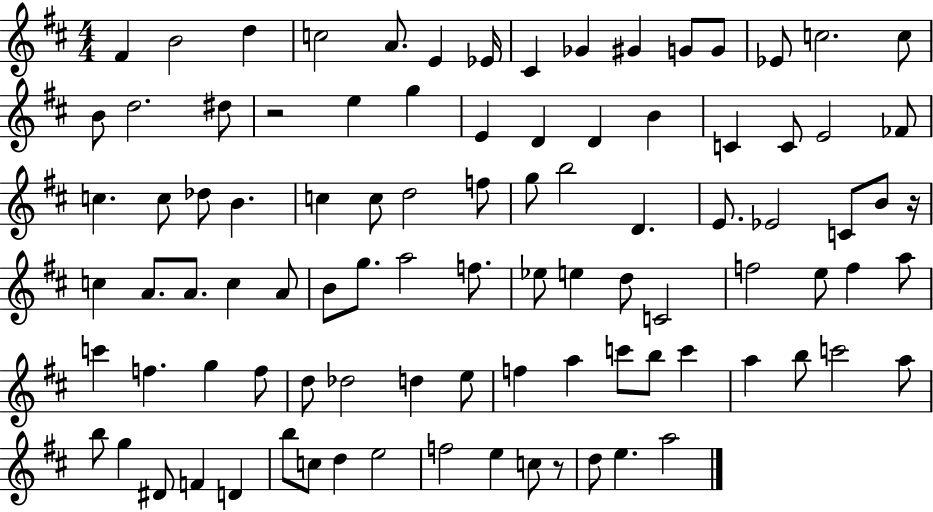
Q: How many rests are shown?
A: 3